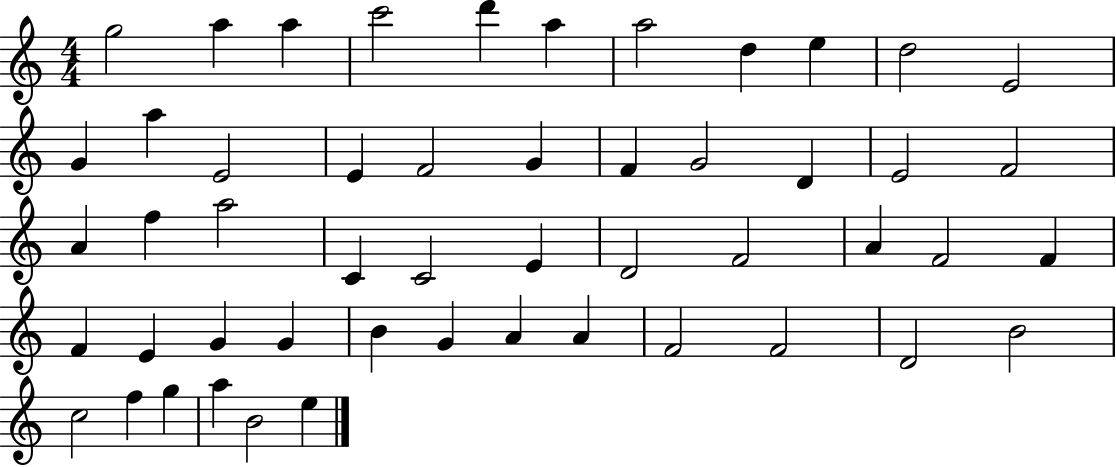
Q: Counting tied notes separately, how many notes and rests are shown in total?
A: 51